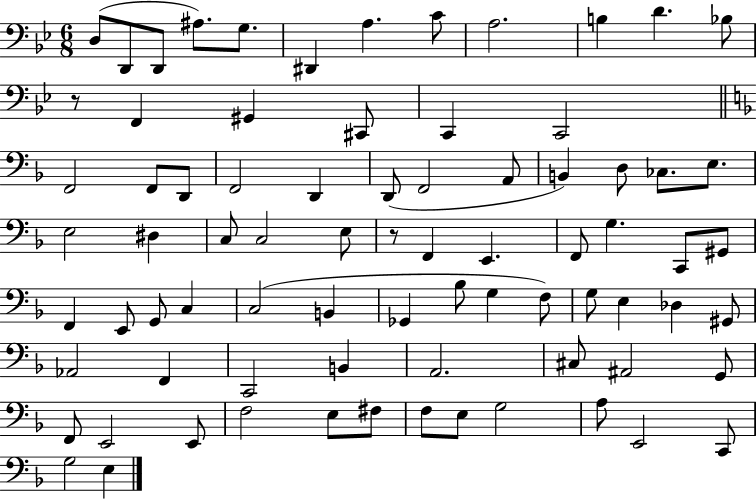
{
  \clef bass
  \numericTimeSignature
  \time 6/8
  \key bes \major
  d8( d,8 d,8 ais8.) g8. | dis,4 a4. c'8 | a2. | b4 d'4. bes8 | \break r8 f,4 gis,4 cis,8 | c,4 c,2 | \bar "||" \break \key d \minor f,2 f,8 d,8 | f,2 d,4 | d,8( f,2 a,8 | b,4) d8 ces8. e8. | \break e2 dis4 | c8 c2 e8 | r8 f,4 e,4. | f,8 g4. c,8 gis,8 | \break f,4 e,8 g,8 c4 | c2( b,4 | ges,4 bes8 g4 f8) | g8 e4 des4 gis,8 | \break aes,2 f,4 | c,2 b,4 | a,2. | cis8 ais,2 g,8 | \break f,8 e,2 e,8 | f2 e8 fis8 | f8 e8 g2 | a8 e,2 c,8 | \break g2 e4 | \bar "|."
}